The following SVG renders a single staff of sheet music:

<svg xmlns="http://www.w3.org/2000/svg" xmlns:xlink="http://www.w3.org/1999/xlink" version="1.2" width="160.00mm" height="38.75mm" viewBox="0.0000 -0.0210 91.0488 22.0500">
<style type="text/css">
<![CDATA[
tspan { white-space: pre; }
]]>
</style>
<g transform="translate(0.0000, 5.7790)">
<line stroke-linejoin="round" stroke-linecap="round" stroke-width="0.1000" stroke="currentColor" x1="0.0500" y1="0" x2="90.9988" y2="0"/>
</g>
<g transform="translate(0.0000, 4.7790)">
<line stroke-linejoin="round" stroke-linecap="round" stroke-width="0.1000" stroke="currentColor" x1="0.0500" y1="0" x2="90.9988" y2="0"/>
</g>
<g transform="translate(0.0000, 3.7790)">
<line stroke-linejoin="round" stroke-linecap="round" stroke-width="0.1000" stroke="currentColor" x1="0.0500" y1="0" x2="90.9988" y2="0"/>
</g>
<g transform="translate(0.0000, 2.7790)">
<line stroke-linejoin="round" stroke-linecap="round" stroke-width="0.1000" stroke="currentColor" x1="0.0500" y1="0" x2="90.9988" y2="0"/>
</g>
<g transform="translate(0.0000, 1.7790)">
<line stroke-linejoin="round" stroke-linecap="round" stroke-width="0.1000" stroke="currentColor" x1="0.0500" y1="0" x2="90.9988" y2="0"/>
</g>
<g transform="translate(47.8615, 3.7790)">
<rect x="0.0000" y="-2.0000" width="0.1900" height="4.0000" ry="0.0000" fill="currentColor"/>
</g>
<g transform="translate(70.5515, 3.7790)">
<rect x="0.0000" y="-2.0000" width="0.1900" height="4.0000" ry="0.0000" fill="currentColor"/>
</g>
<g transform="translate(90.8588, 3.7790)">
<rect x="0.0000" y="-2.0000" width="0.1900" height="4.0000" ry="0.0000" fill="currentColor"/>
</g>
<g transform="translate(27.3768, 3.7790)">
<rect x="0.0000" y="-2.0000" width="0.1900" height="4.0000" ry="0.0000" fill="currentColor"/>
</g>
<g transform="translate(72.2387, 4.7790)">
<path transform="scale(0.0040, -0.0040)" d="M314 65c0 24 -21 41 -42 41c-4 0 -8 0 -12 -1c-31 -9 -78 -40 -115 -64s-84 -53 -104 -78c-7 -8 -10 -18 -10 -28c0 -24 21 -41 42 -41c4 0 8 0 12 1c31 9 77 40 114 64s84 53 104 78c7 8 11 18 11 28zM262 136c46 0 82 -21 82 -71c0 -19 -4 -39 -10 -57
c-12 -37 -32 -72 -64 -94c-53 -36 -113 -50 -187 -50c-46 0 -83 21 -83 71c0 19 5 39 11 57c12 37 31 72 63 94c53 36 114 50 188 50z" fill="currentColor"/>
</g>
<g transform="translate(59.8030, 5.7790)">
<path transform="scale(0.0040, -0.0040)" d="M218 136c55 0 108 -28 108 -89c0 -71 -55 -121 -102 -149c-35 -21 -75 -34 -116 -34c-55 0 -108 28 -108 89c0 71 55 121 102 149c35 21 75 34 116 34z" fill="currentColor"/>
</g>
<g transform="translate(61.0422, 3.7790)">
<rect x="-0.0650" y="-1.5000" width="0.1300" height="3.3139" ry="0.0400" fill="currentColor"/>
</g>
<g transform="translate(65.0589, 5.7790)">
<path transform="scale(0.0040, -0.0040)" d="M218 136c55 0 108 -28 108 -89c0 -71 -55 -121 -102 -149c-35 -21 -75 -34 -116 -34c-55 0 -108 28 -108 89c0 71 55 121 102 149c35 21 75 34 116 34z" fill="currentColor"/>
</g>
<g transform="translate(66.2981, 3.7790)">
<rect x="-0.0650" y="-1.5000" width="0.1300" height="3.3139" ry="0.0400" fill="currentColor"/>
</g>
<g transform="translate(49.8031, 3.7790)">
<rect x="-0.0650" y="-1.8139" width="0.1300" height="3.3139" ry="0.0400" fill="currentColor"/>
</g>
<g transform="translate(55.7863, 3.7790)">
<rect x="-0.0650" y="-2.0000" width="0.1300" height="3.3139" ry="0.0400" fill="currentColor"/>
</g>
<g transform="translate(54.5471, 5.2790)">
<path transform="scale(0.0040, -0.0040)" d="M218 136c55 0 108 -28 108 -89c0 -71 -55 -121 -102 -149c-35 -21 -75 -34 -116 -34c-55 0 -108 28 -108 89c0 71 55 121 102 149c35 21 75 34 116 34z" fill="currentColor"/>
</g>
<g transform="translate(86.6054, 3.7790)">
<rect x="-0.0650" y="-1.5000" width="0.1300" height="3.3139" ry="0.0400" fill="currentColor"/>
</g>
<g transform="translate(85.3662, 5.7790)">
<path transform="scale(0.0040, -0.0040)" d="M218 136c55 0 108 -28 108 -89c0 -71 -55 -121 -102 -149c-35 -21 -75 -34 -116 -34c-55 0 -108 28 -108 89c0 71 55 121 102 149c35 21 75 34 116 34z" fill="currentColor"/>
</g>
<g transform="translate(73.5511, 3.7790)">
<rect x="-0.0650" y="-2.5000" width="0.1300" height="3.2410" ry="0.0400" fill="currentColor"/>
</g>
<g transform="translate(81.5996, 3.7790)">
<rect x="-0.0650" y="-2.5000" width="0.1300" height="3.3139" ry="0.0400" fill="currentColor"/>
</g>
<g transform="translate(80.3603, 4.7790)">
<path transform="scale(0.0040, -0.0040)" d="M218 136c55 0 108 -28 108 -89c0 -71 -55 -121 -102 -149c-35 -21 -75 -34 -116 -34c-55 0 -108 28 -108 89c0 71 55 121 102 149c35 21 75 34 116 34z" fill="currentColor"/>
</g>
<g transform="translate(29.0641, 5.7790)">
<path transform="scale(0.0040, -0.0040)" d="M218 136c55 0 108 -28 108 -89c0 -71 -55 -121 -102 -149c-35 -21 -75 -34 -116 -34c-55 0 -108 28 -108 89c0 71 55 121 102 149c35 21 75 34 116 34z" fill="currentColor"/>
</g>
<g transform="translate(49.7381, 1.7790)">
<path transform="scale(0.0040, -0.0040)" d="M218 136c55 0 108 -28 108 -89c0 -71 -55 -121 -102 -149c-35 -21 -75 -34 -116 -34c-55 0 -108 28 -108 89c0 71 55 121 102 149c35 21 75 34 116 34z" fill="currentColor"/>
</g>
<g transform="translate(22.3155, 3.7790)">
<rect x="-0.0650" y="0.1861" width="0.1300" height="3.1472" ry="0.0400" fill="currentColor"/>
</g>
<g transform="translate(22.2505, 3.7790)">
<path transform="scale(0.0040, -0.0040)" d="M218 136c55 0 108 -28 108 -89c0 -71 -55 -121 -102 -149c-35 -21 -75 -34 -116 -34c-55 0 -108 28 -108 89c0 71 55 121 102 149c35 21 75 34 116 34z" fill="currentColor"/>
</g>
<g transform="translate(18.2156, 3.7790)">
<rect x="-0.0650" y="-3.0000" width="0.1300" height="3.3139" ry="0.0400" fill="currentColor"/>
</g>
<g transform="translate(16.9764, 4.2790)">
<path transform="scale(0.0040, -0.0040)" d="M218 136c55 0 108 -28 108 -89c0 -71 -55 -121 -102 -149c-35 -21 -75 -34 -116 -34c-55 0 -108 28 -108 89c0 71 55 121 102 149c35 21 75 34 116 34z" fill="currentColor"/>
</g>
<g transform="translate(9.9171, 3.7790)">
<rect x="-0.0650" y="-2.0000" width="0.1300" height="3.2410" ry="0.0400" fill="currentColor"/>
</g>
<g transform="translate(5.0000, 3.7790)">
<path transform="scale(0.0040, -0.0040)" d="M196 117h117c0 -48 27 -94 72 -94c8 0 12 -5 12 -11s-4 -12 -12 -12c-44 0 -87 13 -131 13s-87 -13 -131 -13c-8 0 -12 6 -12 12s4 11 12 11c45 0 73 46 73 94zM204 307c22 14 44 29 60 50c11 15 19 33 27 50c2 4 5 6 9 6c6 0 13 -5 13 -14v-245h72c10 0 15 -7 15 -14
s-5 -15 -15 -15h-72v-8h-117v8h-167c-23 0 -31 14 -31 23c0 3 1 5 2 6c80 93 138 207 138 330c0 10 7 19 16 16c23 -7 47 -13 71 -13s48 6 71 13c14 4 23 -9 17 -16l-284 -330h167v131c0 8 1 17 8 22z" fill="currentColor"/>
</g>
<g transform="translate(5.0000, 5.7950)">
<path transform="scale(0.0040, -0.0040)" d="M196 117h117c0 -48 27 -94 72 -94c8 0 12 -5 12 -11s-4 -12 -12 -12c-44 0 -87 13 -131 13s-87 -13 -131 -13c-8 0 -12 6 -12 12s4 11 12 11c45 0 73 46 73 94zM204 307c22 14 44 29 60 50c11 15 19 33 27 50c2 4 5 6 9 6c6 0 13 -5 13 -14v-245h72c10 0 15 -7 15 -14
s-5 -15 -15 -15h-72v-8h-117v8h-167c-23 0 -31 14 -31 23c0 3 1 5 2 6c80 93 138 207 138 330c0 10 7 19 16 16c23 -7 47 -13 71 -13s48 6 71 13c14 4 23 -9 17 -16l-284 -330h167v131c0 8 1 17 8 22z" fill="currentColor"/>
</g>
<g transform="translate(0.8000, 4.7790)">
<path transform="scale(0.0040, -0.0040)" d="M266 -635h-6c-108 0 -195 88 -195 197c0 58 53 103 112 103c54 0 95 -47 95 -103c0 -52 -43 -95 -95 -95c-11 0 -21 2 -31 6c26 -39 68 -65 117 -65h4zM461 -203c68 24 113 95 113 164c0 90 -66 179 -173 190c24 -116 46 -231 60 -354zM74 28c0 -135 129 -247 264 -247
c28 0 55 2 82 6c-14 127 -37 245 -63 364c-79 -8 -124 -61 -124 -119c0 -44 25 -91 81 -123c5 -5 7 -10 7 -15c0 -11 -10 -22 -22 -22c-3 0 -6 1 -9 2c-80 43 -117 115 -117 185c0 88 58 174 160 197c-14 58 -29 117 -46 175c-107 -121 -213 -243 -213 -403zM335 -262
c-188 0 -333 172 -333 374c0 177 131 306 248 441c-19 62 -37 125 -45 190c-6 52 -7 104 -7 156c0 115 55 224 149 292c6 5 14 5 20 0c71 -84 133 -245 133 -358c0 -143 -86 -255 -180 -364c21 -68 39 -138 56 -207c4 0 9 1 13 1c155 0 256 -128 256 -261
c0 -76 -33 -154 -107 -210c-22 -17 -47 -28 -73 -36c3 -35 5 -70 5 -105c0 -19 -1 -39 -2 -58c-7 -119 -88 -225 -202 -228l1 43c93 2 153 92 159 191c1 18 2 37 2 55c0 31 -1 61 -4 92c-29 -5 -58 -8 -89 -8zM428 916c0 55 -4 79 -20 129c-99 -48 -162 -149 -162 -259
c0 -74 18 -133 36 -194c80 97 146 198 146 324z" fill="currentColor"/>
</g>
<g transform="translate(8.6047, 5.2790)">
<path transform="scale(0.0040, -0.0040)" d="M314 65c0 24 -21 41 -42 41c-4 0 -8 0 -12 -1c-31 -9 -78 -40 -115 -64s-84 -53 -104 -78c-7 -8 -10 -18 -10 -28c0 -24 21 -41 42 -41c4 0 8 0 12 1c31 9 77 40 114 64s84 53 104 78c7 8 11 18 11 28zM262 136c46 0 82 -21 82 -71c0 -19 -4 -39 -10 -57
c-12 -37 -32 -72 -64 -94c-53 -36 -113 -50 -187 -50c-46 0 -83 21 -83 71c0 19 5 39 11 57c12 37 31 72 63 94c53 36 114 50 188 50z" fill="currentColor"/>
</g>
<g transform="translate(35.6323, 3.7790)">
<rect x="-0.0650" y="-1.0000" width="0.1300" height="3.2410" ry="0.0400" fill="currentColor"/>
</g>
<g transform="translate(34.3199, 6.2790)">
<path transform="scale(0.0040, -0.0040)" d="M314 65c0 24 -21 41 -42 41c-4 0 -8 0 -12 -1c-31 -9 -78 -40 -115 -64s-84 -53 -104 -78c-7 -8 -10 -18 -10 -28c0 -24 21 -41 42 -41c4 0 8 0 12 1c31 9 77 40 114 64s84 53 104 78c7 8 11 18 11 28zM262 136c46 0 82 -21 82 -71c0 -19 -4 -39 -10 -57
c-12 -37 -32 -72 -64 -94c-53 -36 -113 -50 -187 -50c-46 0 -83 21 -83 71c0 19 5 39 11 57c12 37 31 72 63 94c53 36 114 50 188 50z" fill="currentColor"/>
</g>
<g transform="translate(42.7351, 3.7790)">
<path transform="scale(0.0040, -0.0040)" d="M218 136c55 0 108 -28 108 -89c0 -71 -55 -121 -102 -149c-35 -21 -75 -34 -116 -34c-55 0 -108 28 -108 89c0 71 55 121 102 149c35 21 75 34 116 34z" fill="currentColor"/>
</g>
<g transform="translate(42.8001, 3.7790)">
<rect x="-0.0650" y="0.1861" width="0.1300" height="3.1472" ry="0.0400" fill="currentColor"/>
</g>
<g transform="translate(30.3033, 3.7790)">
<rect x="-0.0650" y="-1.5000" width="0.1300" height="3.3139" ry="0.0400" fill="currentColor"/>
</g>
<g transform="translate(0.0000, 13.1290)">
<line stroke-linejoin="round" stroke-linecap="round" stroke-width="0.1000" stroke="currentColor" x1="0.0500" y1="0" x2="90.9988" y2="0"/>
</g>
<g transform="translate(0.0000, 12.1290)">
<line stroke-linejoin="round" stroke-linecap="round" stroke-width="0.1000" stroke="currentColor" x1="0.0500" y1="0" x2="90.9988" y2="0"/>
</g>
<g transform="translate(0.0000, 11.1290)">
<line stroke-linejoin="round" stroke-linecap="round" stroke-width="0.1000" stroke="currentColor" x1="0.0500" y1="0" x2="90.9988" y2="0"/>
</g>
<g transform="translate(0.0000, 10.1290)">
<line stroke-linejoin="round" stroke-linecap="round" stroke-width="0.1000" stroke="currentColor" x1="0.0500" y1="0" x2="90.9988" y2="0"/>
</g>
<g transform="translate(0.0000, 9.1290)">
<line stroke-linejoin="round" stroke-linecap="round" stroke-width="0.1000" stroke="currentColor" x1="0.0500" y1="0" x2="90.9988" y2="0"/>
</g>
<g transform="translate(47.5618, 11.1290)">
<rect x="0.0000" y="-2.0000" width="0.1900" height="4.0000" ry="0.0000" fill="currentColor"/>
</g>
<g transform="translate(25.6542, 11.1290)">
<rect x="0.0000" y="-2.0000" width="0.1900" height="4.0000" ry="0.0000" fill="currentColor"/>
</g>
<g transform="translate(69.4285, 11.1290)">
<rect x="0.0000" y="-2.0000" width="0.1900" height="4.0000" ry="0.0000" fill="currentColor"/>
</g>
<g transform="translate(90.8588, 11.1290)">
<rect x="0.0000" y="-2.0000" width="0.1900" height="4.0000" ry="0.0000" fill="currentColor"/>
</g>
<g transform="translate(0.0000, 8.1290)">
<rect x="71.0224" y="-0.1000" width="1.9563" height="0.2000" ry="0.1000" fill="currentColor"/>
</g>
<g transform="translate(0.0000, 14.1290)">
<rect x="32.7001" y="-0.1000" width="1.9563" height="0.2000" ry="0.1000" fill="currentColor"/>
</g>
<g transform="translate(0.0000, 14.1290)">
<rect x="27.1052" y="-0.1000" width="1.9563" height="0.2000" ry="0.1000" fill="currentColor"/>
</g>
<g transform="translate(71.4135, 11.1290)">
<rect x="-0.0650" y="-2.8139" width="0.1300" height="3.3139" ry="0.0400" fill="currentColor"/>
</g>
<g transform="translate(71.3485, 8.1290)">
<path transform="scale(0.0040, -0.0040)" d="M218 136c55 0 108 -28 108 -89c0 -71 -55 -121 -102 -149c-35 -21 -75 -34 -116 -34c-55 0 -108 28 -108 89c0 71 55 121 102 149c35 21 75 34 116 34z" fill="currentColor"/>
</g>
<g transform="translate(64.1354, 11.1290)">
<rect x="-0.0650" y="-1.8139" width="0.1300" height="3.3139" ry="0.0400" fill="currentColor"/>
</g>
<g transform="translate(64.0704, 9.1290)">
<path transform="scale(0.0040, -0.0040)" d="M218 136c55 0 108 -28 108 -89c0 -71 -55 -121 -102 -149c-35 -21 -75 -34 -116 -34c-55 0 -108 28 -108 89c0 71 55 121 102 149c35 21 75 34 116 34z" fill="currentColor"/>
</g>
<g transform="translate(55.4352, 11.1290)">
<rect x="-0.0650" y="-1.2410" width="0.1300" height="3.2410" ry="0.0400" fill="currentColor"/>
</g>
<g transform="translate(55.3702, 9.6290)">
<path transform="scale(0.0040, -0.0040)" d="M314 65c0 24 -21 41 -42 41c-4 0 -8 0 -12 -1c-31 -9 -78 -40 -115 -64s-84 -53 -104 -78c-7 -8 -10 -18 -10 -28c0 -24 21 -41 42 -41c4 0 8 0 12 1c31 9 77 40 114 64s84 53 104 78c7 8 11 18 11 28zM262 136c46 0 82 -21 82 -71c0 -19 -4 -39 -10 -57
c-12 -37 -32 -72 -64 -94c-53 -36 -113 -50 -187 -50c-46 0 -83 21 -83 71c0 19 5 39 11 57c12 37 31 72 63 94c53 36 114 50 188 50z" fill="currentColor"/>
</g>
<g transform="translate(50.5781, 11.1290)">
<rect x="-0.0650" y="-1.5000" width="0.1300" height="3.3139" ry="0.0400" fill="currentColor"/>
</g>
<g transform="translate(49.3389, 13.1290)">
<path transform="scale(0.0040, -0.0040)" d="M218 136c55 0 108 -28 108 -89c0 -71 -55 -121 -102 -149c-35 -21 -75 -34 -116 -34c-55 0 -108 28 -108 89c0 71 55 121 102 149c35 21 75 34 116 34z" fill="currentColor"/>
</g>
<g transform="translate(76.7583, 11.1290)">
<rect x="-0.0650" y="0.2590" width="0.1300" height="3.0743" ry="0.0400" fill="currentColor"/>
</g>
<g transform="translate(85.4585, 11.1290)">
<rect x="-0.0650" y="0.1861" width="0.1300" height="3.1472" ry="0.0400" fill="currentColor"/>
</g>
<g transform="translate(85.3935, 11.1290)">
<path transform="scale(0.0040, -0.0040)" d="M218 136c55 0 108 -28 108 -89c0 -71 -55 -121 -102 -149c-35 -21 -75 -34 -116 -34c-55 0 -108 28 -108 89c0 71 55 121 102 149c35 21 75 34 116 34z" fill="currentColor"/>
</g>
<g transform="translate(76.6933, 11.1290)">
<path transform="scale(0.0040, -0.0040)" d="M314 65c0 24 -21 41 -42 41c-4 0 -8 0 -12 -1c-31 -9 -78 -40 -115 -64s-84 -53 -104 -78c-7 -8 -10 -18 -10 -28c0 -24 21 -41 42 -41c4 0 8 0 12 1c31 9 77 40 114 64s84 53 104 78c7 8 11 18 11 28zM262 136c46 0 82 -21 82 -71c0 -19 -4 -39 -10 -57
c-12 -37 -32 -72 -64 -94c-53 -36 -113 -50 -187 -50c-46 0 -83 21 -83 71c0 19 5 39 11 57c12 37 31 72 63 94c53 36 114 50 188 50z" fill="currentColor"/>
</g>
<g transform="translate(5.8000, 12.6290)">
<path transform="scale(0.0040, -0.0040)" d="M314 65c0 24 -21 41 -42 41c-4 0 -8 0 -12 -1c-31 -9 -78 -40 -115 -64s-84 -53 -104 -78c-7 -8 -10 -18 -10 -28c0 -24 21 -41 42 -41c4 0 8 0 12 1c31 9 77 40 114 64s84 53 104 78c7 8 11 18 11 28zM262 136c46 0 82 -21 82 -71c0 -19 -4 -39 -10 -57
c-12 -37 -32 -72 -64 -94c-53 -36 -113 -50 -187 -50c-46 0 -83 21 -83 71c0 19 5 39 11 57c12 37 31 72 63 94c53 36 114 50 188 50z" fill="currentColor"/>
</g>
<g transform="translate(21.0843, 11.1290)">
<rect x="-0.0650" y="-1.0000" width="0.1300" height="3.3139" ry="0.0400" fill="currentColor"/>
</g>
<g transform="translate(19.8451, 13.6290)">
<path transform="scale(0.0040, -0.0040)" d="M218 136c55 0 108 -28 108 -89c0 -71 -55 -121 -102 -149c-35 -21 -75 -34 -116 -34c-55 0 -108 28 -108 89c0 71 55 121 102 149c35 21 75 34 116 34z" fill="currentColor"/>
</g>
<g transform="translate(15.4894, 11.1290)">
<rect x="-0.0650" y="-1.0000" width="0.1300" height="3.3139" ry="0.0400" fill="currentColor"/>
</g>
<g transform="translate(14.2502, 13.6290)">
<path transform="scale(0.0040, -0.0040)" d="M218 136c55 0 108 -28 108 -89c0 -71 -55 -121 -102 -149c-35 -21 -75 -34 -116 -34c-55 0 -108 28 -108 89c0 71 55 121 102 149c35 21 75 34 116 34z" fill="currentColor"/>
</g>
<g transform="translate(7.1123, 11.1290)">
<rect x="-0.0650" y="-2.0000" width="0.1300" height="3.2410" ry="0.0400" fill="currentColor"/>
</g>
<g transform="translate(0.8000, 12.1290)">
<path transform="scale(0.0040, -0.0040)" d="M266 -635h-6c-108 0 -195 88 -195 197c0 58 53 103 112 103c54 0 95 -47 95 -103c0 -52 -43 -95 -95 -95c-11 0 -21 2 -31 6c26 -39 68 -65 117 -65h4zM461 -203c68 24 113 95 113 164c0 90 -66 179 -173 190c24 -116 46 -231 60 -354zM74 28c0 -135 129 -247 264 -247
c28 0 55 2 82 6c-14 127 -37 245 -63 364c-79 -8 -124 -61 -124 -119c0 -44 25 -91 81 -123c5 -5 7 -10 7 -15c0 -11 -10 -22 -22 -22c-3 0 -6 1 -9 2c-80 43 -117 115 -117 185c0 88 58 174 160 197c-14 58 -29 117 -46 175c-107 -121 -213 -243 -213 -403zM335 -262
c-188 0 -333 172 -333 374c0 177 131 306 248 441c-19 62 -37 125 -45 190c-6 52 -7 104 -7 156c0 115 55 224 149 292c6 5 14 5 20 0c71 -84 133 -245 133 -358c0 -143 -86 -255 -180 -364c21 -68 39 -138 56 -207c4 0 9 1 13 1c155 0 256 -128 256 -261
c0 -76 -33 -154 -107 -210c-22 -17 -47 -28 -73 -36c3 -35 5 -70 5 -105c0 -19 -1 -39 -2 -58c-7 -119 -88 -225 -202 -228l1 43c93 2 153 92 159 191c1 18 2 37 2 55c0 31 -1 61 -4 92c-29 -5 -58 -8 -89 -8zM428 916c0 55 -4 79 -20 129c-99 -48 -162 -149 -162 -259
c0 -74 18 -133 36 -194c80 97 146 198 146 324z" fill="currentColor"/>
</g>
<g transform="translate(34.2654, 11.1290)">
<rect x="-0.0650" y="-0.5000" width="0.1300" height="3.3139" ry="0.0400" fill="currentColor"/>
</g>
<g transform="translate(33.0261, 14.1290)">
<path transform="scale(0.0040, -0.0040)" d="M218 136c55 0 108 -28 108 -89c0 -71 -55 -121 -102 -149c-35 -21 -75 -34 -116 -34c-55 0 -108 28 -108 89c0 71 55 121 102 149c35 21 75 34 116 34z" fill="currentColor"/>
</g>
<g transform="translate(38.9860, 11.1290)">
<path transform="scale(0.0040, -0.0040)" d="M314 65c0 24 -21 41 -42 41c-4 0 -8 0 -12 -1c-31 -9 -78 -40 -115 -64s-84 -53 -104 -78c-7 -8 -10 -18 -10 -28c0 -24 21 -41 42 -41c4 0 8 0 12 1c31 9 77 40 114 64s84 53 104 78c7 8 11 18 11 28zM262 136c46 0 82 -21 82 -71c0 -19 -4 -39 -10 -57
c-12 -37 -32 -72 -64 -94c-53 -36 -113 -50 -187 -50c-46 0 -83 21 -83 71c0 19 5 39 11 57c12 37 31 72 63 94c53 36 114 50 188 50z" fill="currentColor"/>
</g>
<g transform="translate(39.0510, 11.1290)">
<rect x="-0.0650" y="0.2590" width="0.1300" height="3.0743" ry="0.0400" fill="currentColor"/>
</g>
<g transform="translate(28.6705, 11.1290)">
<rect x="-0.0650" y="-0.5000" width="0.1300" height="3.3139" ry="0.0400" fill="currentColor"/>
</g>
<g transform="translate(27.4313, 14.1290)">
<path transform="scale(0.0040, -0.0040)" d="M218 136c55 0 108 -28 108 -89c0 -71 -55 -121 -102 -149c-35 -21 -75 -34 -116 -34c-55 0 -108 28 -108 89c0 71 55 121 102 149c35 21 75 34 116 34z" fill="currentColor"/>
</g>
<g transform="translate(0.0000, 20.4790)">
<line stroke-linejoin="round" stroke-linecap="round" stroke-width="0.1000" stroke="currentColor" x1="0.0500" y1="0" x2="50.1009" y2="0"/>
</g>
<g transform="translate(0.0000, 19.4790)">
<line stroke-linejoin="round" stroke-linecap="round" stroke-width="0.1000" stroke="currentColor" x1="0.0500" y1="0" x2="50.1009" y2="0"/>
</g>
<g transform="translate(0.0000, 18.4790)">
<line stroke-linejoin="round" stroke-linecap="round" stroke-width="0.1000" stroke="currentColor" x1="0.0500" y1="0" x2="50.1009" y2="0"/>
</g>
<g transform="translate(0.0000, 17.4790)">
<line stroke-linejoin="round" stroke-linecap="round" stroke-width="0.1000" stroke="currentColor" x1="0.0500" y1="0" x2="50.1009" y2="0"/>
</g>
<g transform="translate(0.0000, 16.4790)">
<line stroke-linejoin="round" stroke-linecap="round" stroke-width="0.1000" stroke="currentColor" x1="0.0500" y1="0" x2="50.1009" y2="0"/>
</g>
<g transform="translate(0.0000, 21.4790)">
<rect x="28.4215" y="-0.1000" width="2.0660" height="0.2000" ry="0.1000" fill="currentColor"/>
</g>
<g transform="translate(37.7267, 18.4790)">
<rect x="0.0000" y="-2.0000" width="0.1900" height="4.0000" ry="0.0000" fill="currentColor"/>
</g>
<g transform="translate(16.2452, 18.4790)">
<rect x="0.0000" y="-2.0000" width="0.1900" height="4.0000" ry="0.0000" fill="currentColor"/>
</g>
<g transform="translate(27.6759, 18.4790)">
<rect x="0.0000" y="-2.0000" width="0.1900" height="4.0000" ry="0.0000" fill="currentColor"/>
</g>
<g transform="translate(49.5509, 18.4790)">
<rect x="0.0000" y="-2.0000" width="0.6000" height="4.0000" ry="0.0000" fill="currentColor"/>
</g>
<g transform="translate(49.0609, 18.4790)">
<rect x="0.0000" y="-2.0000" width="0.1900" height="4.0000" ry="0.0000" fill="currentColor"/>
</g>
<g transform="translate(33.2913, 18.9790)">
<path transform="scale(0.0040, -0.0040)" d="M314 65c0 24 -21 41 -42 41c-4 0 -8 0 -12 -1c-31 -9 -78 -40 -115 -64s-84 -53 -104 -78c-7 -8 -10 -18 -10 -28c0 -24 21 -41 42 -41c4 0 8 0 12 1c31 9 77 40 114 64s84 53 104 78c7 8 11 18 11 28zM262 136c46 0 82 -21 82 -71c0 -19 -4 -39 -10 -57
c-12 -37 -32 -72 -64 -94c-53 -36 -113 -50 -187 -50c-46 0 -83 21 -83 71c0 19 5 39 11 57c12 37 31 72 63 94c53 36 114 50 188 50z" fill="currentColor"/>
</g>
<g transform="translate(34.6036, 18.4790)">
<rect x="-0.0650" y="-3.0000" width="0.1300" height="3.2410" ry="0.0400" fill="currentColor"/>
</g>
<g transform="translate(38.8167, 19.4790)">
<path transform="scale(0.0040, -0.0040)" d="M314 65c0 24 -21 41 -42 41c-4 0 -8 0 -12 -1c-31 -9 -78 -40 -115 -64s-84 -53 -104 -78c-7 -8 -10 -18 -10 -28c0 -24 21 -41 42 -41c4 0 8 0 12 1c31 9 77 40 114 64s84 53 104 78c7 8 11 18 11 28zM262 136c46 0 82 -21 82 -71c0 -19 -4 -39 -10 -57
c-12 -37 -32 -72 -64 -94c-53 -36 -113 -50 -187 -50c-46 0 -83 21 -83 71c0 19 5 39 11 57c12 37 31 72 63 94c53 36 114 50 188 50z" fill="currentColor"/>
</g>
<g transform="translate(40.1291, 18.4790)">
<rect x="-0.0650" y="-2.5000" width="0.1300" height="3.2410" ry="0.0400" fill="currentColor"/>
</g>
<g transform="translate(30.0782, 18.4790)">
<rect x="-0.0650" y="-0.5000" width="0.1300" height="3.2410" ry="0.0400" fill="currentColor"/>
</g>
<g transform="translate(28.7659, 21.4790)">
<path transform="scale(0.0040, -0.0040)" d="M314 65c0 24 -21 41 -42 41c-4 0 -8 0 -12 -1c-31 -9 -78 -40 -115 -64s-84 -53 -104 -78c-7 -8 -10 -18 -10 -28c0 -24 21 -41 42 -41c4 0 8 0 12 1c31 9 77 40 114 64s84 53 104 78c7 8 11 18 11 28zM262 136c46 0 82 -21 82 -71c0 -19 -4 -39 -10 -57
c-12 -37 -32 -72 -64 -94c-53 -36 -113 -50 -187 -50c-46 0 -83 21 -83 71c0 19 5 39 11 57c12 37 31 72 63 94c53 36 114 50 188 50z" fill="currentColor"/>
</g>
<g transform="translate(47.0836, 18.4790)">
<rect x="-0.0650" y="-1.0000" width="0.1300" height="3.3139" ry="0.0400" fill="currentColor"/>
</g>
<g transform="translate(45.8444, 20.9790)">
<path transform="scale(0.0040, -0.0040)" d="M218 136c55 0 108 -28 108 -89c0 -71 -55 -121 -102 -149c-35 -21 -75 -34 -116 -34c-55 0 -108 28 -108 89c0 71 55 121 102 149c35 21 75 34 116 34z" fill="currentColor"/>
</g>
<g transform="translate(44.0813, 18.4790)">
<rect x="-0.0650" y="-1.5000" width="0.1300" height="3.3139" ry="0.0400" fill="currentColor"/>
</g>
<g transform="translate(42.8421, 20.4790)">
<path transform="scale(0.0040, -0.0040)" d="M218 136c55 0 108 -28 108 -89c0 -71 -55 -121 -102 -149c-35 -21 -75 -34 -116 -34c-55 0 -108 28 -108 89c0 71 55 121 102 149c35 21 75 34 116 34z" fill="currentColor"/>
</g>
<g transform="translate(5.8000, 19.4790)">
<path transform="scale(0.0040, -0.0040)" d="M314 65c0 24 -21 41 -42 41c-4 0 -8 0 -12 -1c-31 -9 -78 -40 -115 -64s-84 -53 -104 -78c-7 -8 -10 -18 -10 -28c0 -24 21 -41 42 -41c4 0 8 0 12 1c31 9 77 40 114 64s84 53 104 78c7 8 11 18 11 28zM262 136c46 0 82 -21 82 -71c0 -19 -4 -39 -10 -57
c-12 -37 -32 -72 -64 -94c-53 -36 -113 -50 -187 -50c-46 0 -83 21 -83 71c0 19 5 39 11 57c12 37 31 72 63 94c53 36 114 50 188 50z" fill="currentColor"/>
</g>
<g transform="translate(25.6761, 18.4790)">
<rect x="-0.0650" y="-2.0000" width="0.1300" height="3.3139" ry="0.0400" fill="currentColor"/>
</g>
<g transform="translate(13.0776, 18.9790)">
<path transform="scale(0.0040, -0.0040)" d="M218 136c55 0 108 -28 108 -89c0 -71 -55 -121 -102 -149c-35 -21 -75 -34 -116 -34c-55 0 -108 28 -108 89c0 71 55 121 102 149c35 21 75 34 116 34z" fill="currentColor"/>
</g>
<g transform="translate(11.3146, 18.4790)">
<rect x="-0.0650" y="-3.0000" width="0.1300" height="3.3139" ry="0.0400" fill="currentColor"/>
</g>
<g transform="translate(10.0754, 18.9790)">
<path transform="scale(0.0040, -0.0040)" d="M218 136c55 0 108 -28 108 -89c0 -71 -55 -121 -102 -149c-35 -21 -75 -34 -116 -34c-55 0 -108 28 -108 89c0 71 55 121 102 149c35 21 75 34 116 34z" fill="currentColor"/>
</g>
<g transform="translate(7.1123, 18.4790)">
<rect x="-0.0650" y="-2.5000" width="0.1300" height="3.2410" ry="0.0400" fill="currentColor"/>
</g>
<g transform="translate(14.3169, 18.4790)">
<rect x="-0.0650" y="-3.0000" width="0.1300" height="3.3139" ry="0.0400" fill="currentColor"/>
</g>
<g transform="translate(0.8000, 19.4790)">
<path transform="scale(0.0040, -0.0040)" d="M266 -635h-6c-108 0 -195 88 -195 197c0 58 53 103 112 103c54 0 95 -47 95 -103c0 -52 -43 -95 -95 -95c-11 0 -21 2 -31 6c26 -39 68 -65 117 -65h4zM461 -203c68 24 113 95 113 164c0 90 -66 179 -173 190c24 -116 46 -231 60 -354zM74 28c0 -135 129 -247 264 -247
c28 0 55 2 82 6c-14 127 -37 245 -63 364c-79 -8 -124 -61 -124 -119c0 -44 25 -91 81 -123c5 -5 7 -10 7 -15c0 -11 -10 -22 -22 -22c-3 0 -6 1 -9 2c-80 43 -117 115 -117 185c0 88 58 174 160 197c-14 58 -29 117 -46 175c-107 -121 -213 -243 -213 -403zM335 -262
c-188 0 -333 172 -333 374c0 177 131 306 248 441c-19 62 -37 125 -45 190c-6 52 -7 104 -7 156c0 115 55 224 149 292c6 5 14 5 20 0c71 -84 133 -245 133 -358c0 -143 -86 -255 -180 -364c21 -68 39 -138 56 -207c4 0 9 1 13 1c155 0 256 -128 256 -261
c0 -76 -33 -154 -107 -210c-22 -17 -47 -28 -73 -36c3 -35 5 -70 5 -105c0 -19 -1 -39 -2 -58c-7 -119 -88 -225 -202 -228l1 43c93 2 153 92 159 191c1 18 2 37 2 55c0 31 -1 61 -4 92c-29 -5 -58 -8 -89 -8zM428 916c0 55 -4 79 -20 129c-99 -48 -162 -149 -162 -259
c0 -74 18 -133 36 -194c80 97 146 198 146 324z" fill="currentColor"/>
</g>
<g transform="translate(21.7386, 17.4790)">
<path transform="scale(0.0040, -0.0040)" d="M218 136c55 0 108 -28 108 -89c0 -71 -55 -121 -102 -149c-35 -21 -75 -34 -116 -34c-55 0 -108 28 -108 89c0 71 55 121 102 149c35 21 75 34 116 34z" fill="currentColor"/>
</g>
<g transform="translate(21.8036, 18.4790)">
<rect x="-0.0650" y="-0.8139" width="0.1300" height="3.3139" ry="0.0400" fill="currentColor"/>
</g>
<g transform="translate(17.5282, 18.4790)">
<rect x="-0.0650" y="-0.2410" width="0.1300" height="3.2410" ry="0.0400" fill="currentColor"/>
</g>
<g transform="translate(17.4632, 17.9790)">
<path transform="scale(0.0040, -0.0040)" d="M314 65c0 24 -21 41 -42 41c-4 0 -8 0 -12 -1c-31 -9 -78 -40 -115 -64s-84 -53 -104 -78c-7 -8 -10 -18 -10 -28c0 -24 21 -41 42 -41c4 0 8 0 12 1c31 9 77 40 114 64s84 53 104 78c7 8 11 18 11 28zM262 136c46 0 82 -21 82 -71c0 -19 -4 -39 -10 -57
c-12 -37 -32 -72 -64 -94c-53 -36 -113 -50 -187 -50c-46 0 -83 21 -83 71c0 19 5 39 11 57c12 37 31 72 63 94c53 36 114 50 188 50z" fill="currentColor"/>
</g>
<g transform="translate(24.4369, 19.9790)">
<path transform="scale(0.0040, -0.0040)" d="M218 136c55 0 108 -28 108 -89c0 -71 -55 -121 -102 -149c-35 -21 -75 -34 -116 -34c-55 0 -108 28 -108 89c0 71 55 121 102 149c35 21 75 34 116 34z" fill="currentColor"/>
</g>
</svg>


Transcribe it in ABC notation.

X:1
T:
M:4/4
L:1/8
K:C
F4 A2 B2 | E2 D4 B2 | f2 F2 E2 E2 | G4 G2 E2 |
F4 D2 D2 | C2 C2 B4 | E2 e4 f2 | a2 B4 B2 |
G4 A2 A2 | c4 d2 F2 | C4 A4 | G4 E2 D2 |]